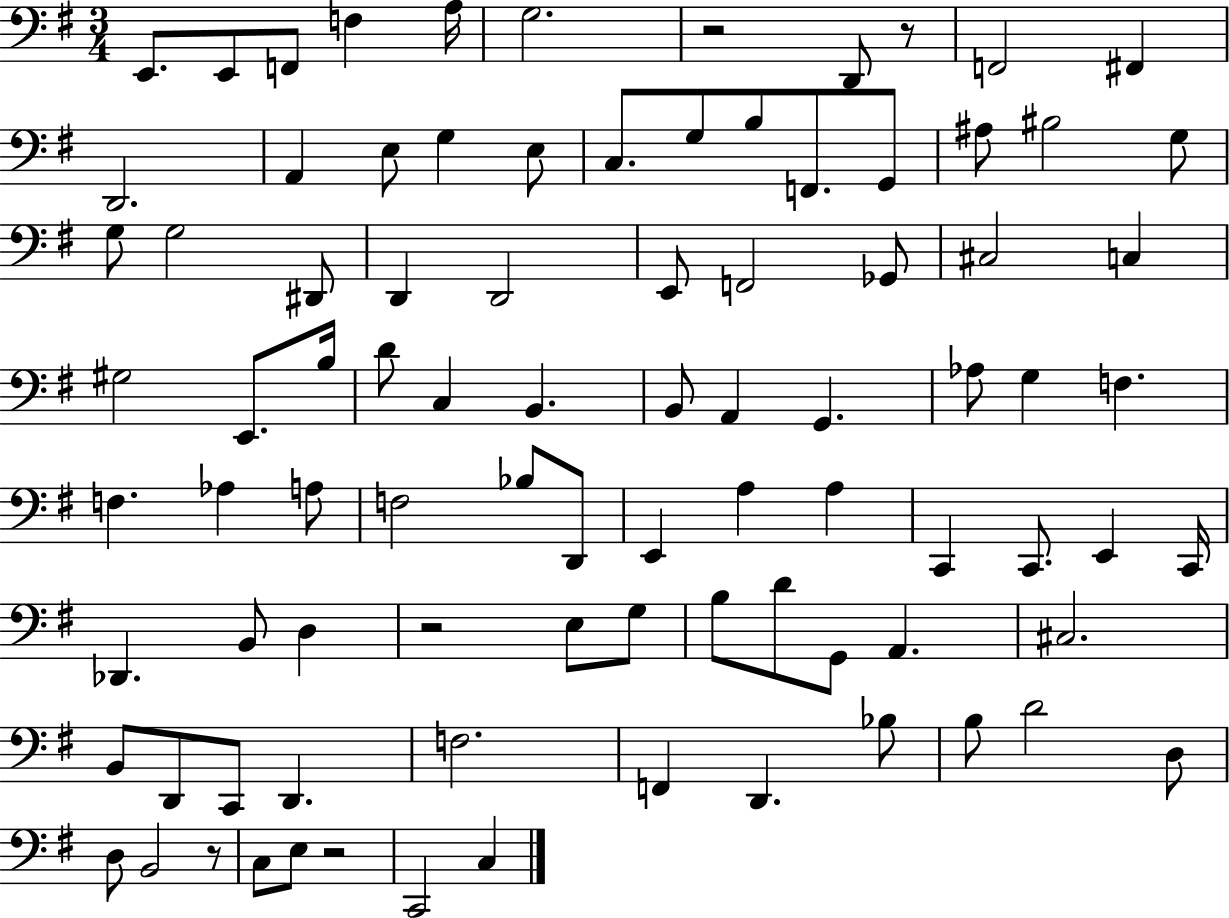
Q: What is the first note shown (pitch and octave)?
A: E2